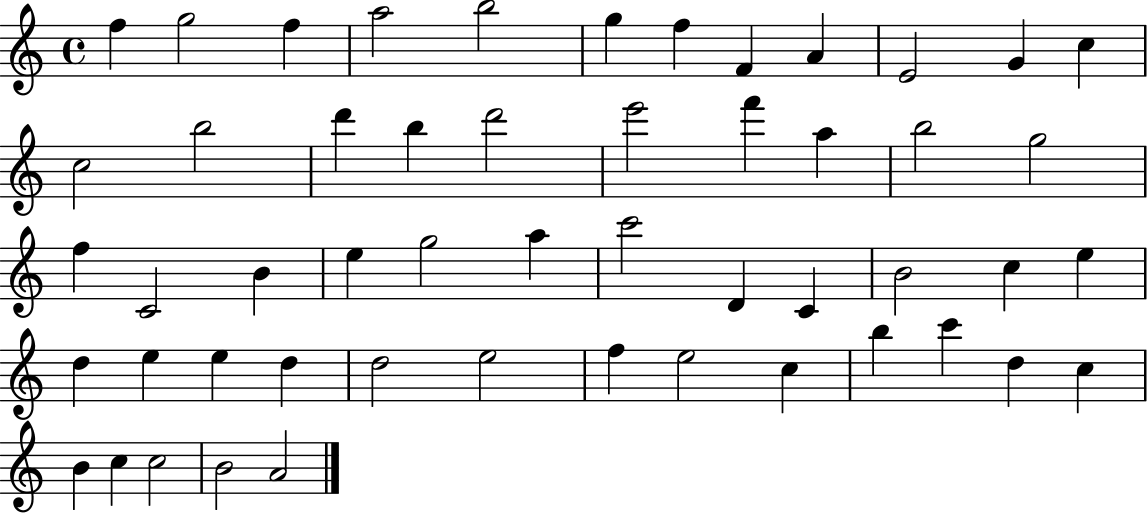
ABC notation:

X:1
T:
M:C
L:1/8
K:C
f2 g4 f2 | a4 b4 | g2 f2 F2 A2 | E4 G2 c2 |
c4 b4 | d'2 b2 d'4 | e'4 f'2 a2 | b4 g4 |
f2 C4 B2 | e2 g4 a2 | c'4 D2 C2 | B4 c2 e2 |
d2 e2 e2 d2 | d4 e4 | f2 e4 c2 | b2 c'2 d2 c2 |
B2 c2 c4 | B4 A4 |]